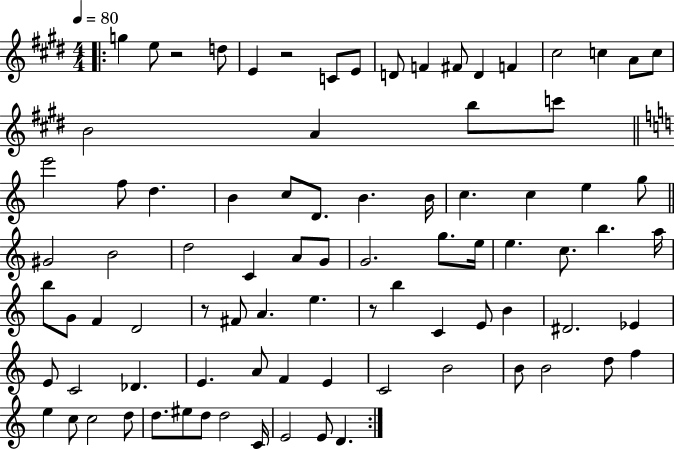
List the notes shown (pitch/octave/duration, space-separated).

G5/q E5/e R/h D5/e E4/q R/h C4/e E4/e D4/e F4/q F#4/e D4/q F4/q C#5/h C5/q A4/e C5/e B4/h A4/q B5/e C6/e E6/h F5/e D5/q. B4/q C5/e D4/e. B4/q. B4/s C5/q. C5/q E5/q G5/e G#4/h B4/h D5/h C4/q A4/e G4/e G4/h. G5/e. E5/s E5/q. C5/e. B5/q. A5/s B5/e G4/e F4/q D4/h R/e F#4/e A4/q. E5/q. R/e B5/q C4/q E4/e B4/q D#4/h. Eb4/q E4/e C4/h Db4/q. E4/q. A4/e F4/q E4/q C4/h B4/h B4/e B4/h D5/e F5/q E5/q C5/e C5/h D5/e D5/e. E#5/e D5/e D5/h C4/s E4/h E4/e D4/q.